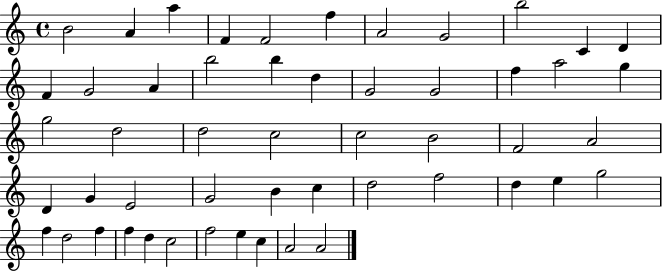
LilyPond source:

{
  \clef treble
  \time 4/4
  \defaultTimeSignature
  \key c \major
  b'2 a'4 a''4 | f'4 f'2 f''4 | a'2 g'2 | b''2 c'4 d'4 | \break f'4 g'2 a'4 | b''2 b''4 d''4 | g'2 g'2 | f''4 a''2 g''4 | \break g''2 d''2 | d''2 c''2 | c''2 b'2 | f'2 a'2 | \break d'4 g'4 e'2 | g'2 b'4 c''4 | d''2 f''2 | d''4 e''4 g''2 | \break f''4 d''2 f''4 | f''4 d''4 c''2 | f''2 e''4 c''4 | a'2 a'2 | \break \bar "|."
}